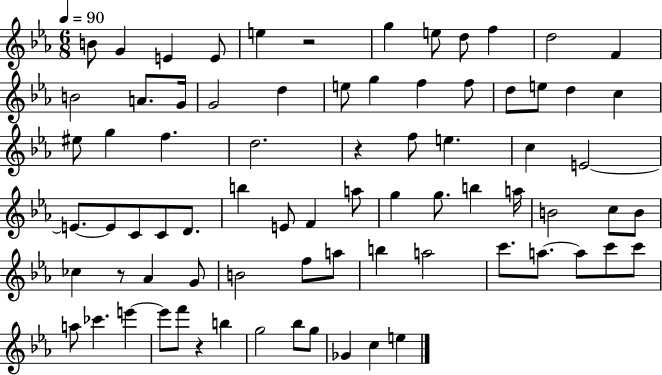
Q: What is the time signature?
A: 6/8